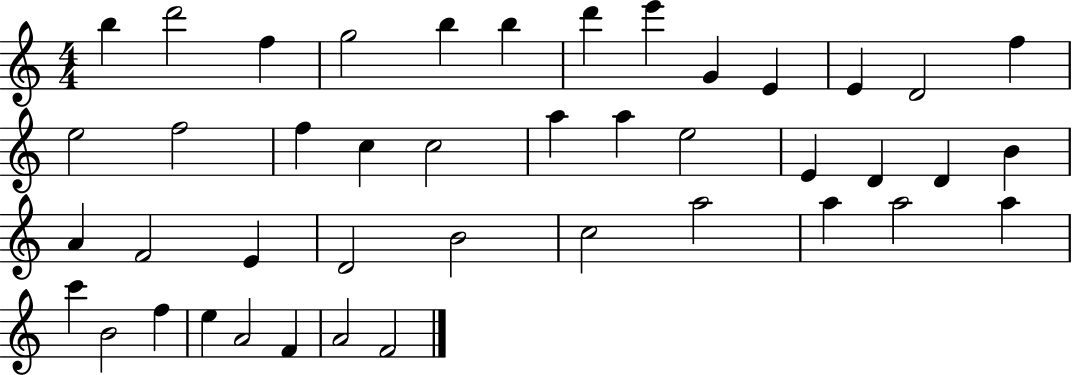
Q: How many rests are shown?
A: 0